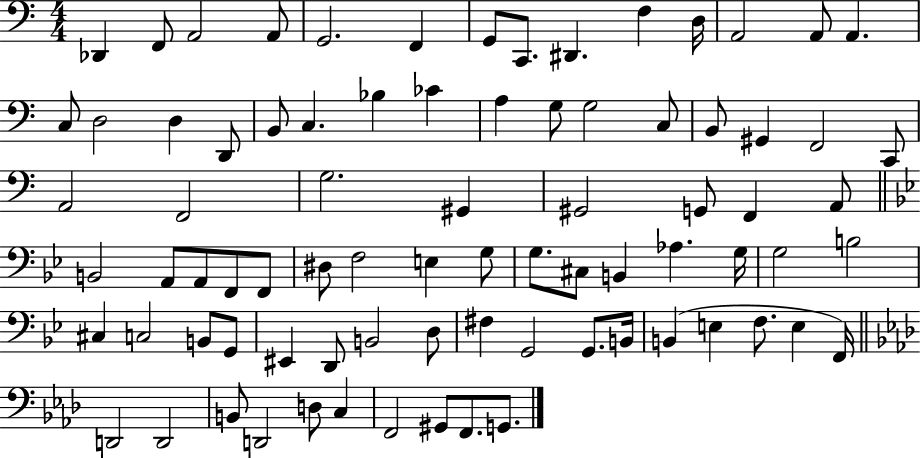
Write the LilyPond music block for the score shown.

{
  \clef bass
  \numericTimeSignature
  \time 4/4
  \key c \major
  des,4 f,8 a,2 a,8 | g,2. f,4 | g,8 c,8. dis,4. f4 d16 | a,2 a,8 a,4. | \break c8 d2 d4 d,8 | b,8 c4. bes4 ces'4 | a4 g8 g2 c8 | b,8 gis,4 f,2 c,8 | \break a,2 f,2 | g2. gis,4 | gis,2 g,8 f,4 a,8 | \bar "||" \break \key bes \major b,2 a,8 a,8 f,8 f,8 | dis8 f2 e4 g8 | g8. cis8 b,4 aes4. g16 | g2 b2 | \break cis4 c2 b,8 g,8 | eis,4 d,8 b,2 d8 | fis4 g,2 g,8. b,16 | b,4( e4 f8. e4 f,16) | \break \bar "||" \break \key f \minor d,2 d,2 | b,8 d,2 d8 c4 | f,2 gis,8 f,8. g,8. | \bar "|."
}